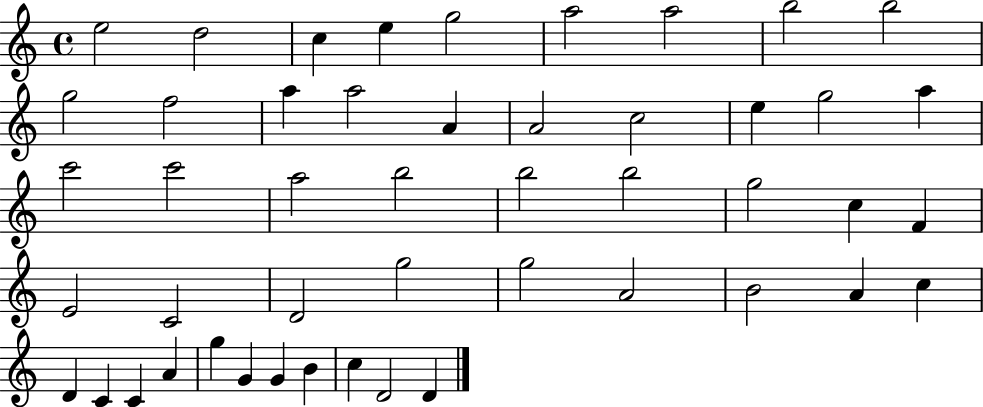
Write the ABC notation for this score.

X:1
T:
M:C
L:1/8
K:C
e4 d4 | c2 e2 g4 | a4 a4 | b4 b4 |
g4 f4 | a2 a4 A2 | A4 c4 | e2 g4 a2 |
c'4 c'4 | a4 b4 | b4 b4 | g4 c2 F2 |
E4 C4 | D4 g4 | g4 A4 | B4 A2 c2 |
D2 C2 C2 A2 | g2 G2 G2 B2 | c2 D4 D2 |]